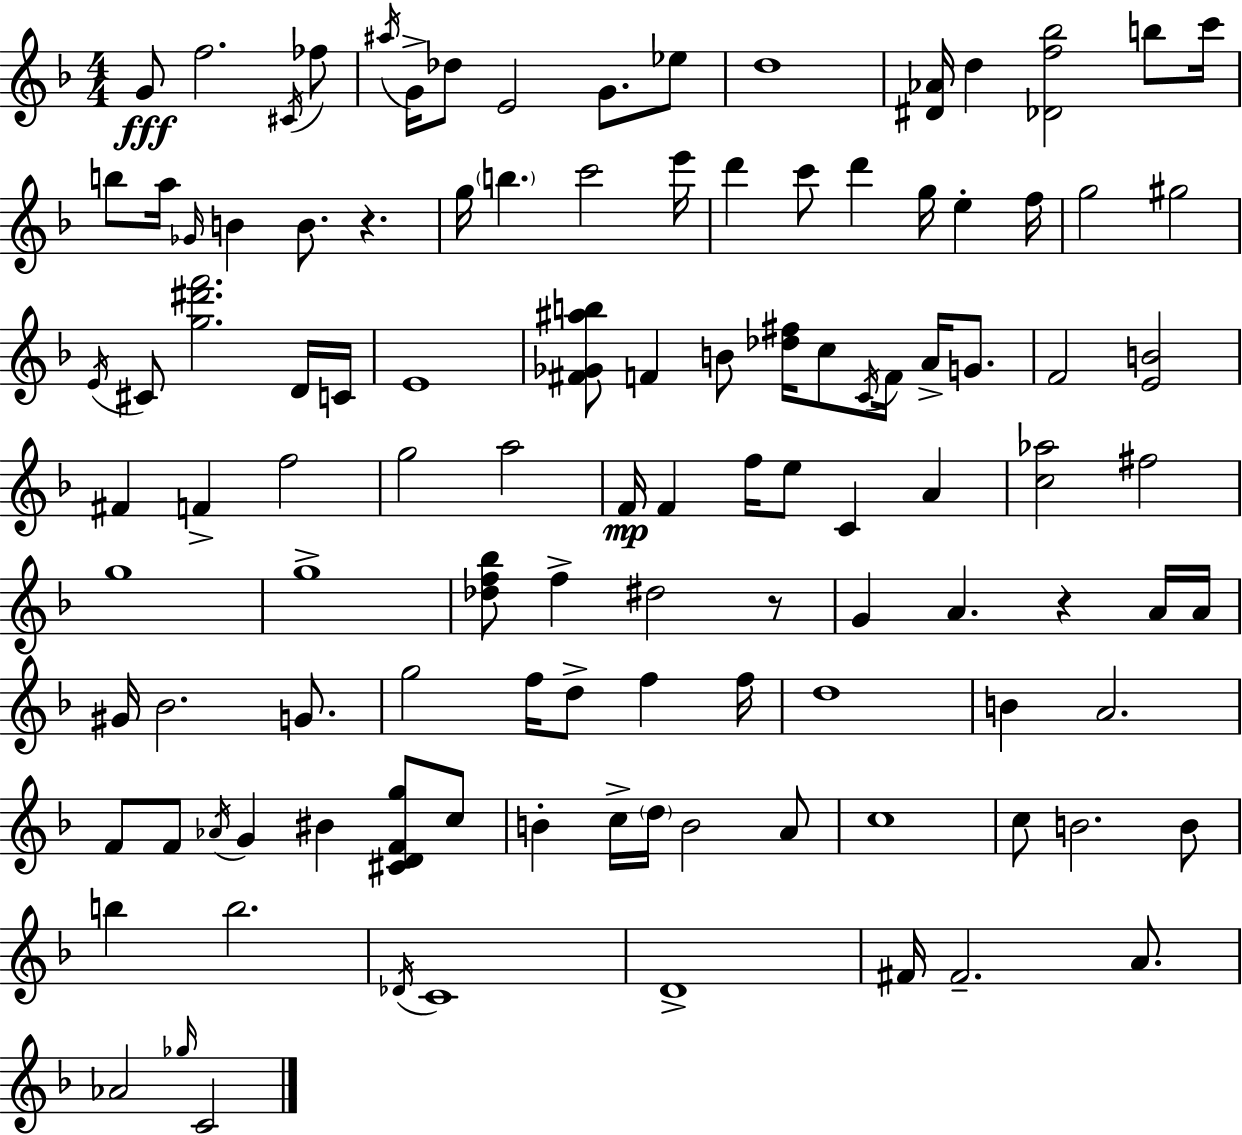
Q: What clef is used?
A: treble